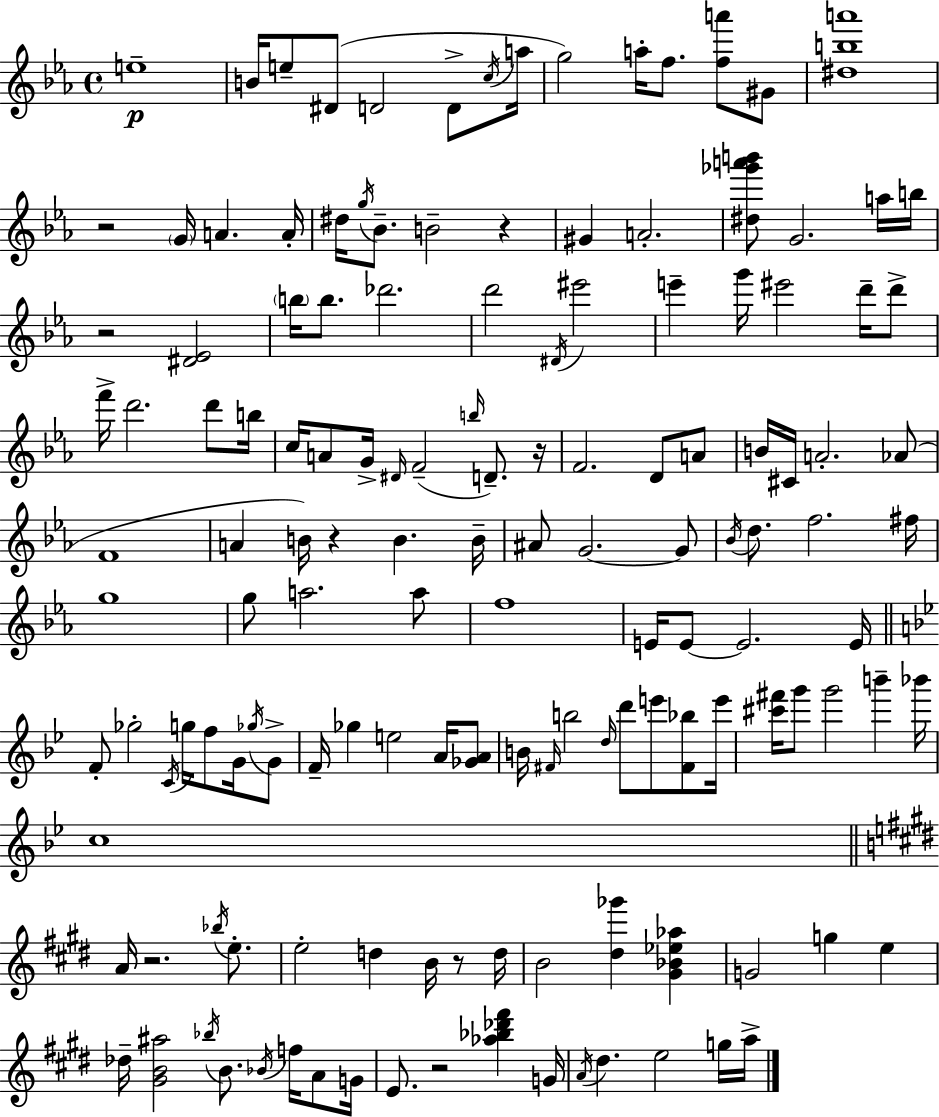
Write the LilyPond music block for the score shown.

{
  \clef treble
  \time 4/4
  \defaultTimeSignature
  \key ees \major
  e''1--\p | b'16 e''8-- dis'8( d'2 d'8-> \acciaccatura { c''16 } a''16 | g''2) a''16-. f''8. <f'' a'''>8 gis'8 | <dis'' b'' a'''>1 | \break r2 \parenthesize g'16 a'4. a'16-. | dis''16 \acciaccatura { g''16 } bes'8.-- b'2-- r4 | gis'4 a'2.-. | <dis'' ges''' a''' b'''>8 g'2. a''16 b''16 | \break r2 <dis' ees'>2 | \parenthesize b''16 b''8. des'''2. | d'''2 \acciaccatura { dis'16 } eis'''2 | e'''4-- g'''16 eis'''2 d'''16-- d'''8-> | \break f'''16-> d'''2. d'''8 b''16 | c''16 a'8 g'16-> \grace { dis'16 }( f'2-- \grace { b''16 } d'8.--) r16 | f'2. d'8 a'8 | b'16 cis'16 a'2.-. aes'8( | \break f'1 | a'4 b'16) r4 b'4. b'16-- | ais'8 g'2.~ g'8 | \acciaccatura { bes'16 } d''8. f''2. fis''16 | \break g''1 | g''8 a''2. a''8 | f''1 | e'16 e'8~ e'2. e'16 | \break \bar "||" \break \key bes \major f'8-. ges''2-. \acciaccatura { c'16 } g''16 f''8 g'16 \acciaccatura { ges''16 } g'8-> | f'16-- ges''4 e''2 a'16 <ges' a'>8 | b'16 \grace { fis'16 } b''2 \grace { d''16 } d'''8 e'''8 <fis' bes''>8 e'''16 | <cis''' fis'''>16 g'''8 g'''2 b'''4-- bes'''16 | \break c''1 | \bar "||" \break \key e \major a'16 r2. \acciaccatura { bes''16 } e''8.-. | e''2-. d''4 b'16 r8 d''16 | b'2 <dis'' ges'''>4 <gis' bes' ees'' aes''>4 | g'2 g''4 e''4 | \break des''16-- <gis' b' ais''>2 \acciaccatura { bes''16 } b'8. \acciaccatura { bes'16 } f''16 a'8 g'16 | e'8. r2 <aes'' bes'' des''' fis'''>4 g'16 | \acciaccatura { a'16 } dis''4. e''2 g''16 a''16-> | \bar "|."
}